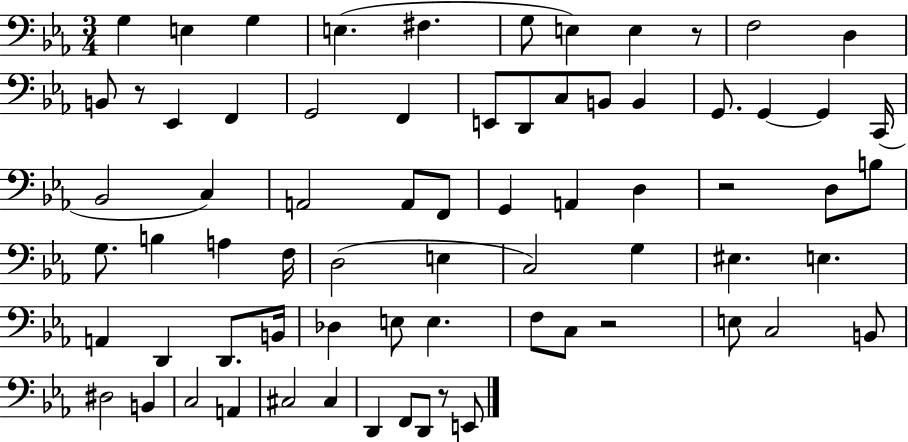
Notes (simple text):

G3/q E3/q G3/q E3/q. F#3/q. G3/e E3/q E3/q R/e F3/h D3/q B2/e R/e Eb2/q F2/q G2/h F2/q E2/e D2/e C3/e B2/e B2/q G2/e. G2/q G2/q C2/s Bb2/h C3/q A2/h A2/e F2/e G2/q A2/q D3/q R/h D3/e B3/e G3/e. B3/q A3/q F3/s D3/h E3/q C3/h G3/q E#3/q. E3/q. A2/q D2/q D2/e. B2/s Db3/q E3/e E3/q. F3/e C3/e R/h E3/e C3/h B2/e D#3/h B2/q C3/h A2/q C#3/h C#3/q D2/q F2/e D2/e R/e E2/e